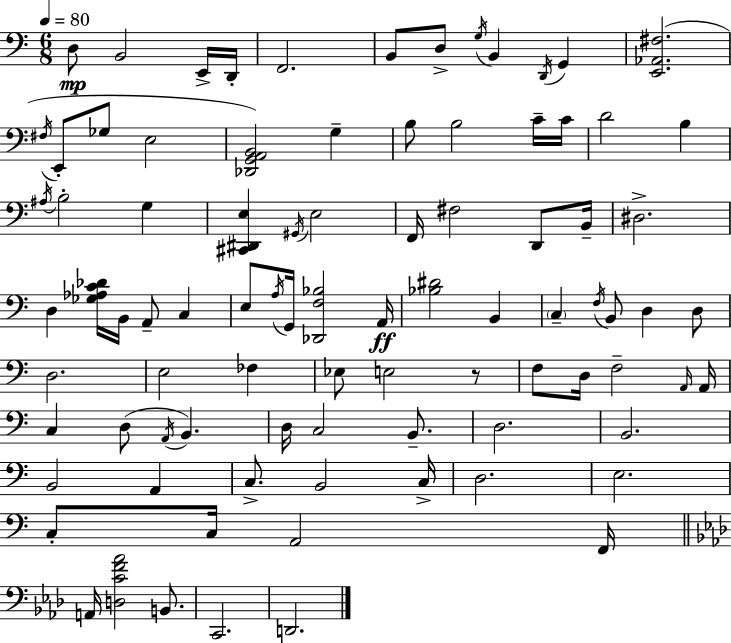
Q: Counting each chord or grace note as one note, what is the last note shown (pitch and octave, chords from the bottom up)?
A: D2